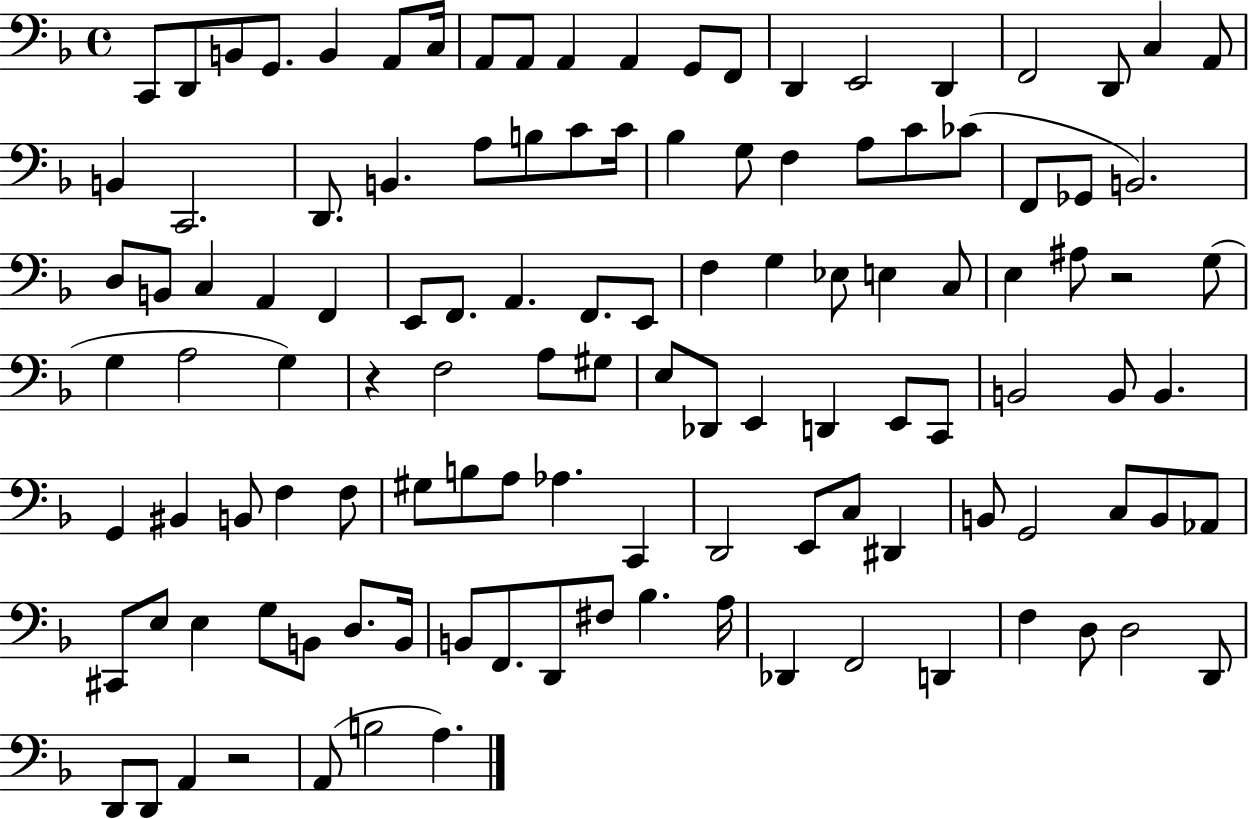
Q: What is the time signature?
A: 4/4